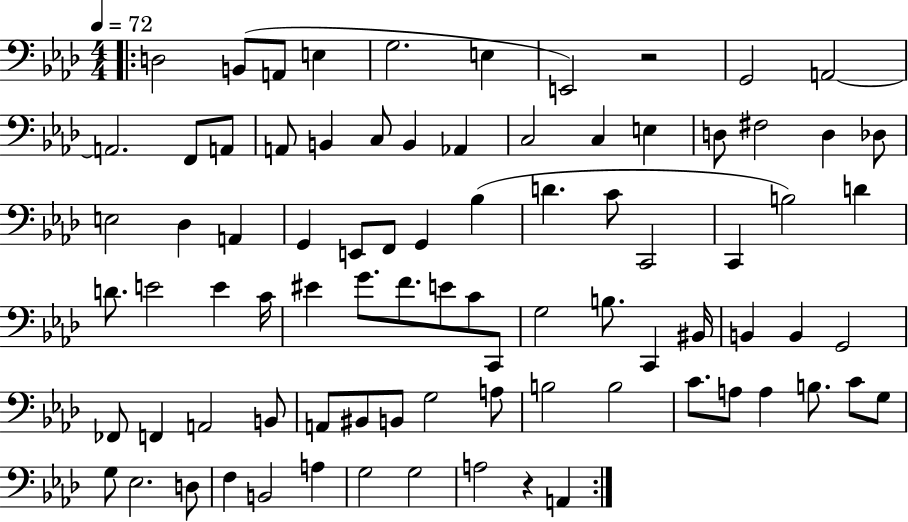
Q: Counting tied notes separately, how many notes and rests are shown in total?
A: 84